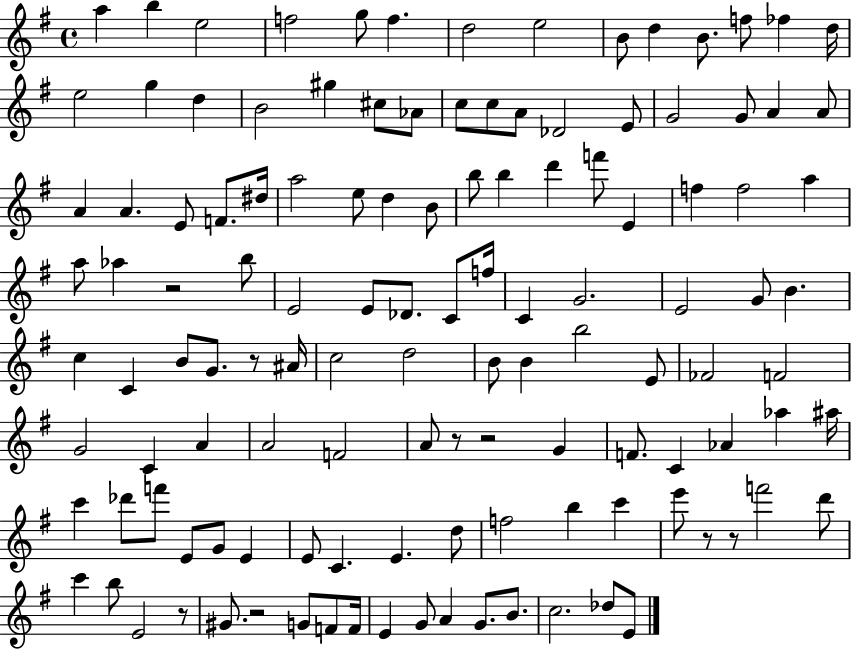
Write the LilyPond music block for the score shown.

{
  \clef treble
  \time 4/4
  \defaultTimeSignature
  \key g \major
  a''4 b''4 e''2 | f''2 g''8 f''4. | d''2 e''2 | b'8 d''4 b'8. f''8 fes''4 d''16 | \break e''2 g''4 d''4 | b'2 gis''4 cis''8 aes'8 | c''8 c''8 a'8 des'2 e'8 | g'2 g'8 a'4 a'8 | \break a'4 a'4. e'8 f'8. dis''16 | a''2 e''8 d''4 b'8 | b''8 b''4 d'''4 f'''8 e'4 | f''4 f''2 a''4 | \break a''8 aes''4 r2 b''8 | e'2 e'8 des'8. c'8 f''16 | c'4 g'2. | e'2 g'8 b'4. | \break c''4 c'4 b'8 g'8. r8 ais'16 | c''2 d''2 | b'8 b'4 b''2 e'8 | fes'2 f'2 | \break g'2 c'4 a'4 | a'2 f'2 | a'8 r8 r2 g'4 | f'8. c'4 aes'4 aes''4 ais''16 | \break c'''4 des'''8 f'''8 e'8 g'8 e'4 | e'8 c'4. e'4. d''8 | f''2 b''4 c'''4 | e'''8 r8 r8 f'''2 d'''8 | \break c'''4 b''8 e'2 r8 | gis'8. r2 g'8 f'8 f'16 | e'4 g'8 a'4 g'8. b'8. | c''2. des''8 e'8 | \break \bar "|."
}